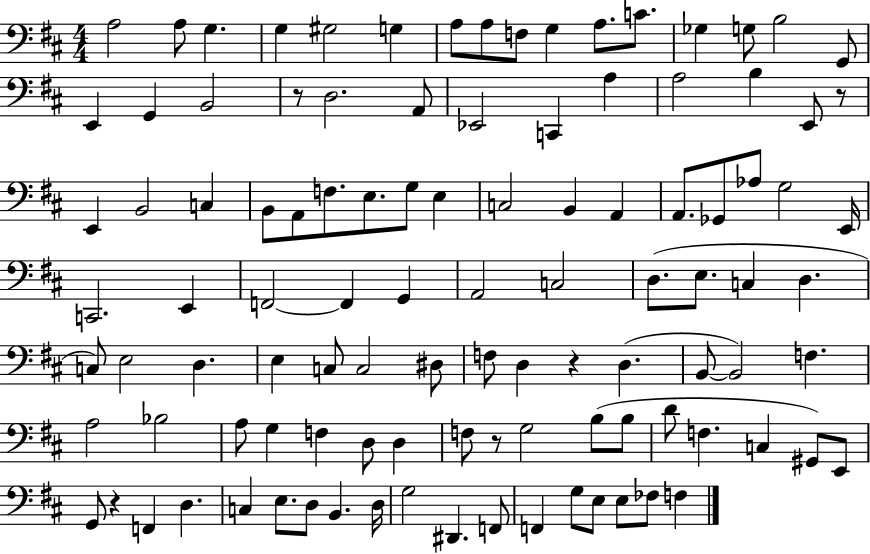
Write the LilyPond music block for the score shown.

{
  \clef bass
  \numericTimeSignature
  \time 4/4
  \key d \major
  a2 a8 g4. | g4 gis2 g4 | a8 a8 f8 g4 a8. c'8. | ges4 g8 b2 g,8 | \break e,4 g,4 b,2 | r8 d2. a,8 | ees,2 c,4 a4 | a2 b4 e,8 r8 | \break e,4 b,2 c4 | b,8 a,8 f8. e8. g8 e4 | c2 b,4 a,4 | a,8. ges,8 aes8 g2 e,16 | \break c,2. e,4 | f,2~ f,4 g,4 | a,2 c2 | d8.( e8. c4 d4. | \break c8) e2 d4. | e4 c8 c2 dis8 | f8 d4 r4 d4.( | b,8~ b,2) f4. | \break a2 bes2 | a8 g4 f4 d8 d4 | f8 r8 g2 b8( b8 | d'8 f4. c4 gis,8) e,8 | \break g,8 r4 f,4 d4. | c4 e8. d8 b,4. d16 | g2 dis,4. f,8 | f,4 g8 e8 e8 fes8 f4 | \break \bar "|."
}